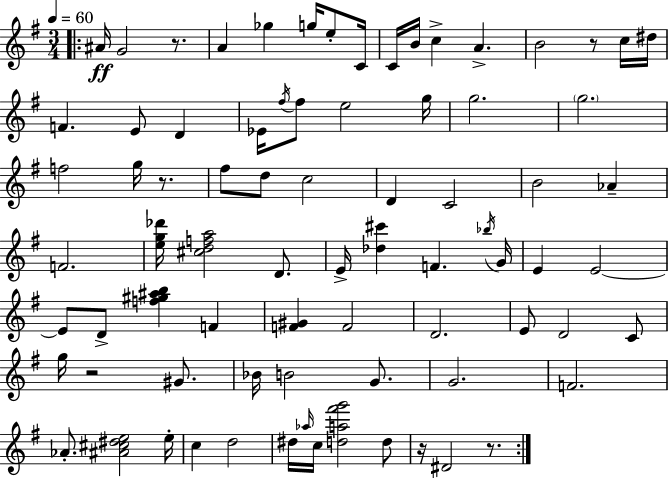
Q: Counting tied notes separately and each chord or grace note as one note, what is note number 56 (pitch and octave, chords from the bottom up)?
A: G#4